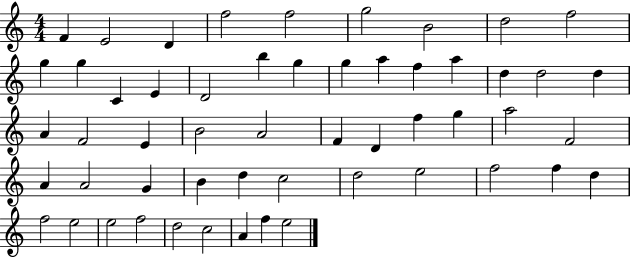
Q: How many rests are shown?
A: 0